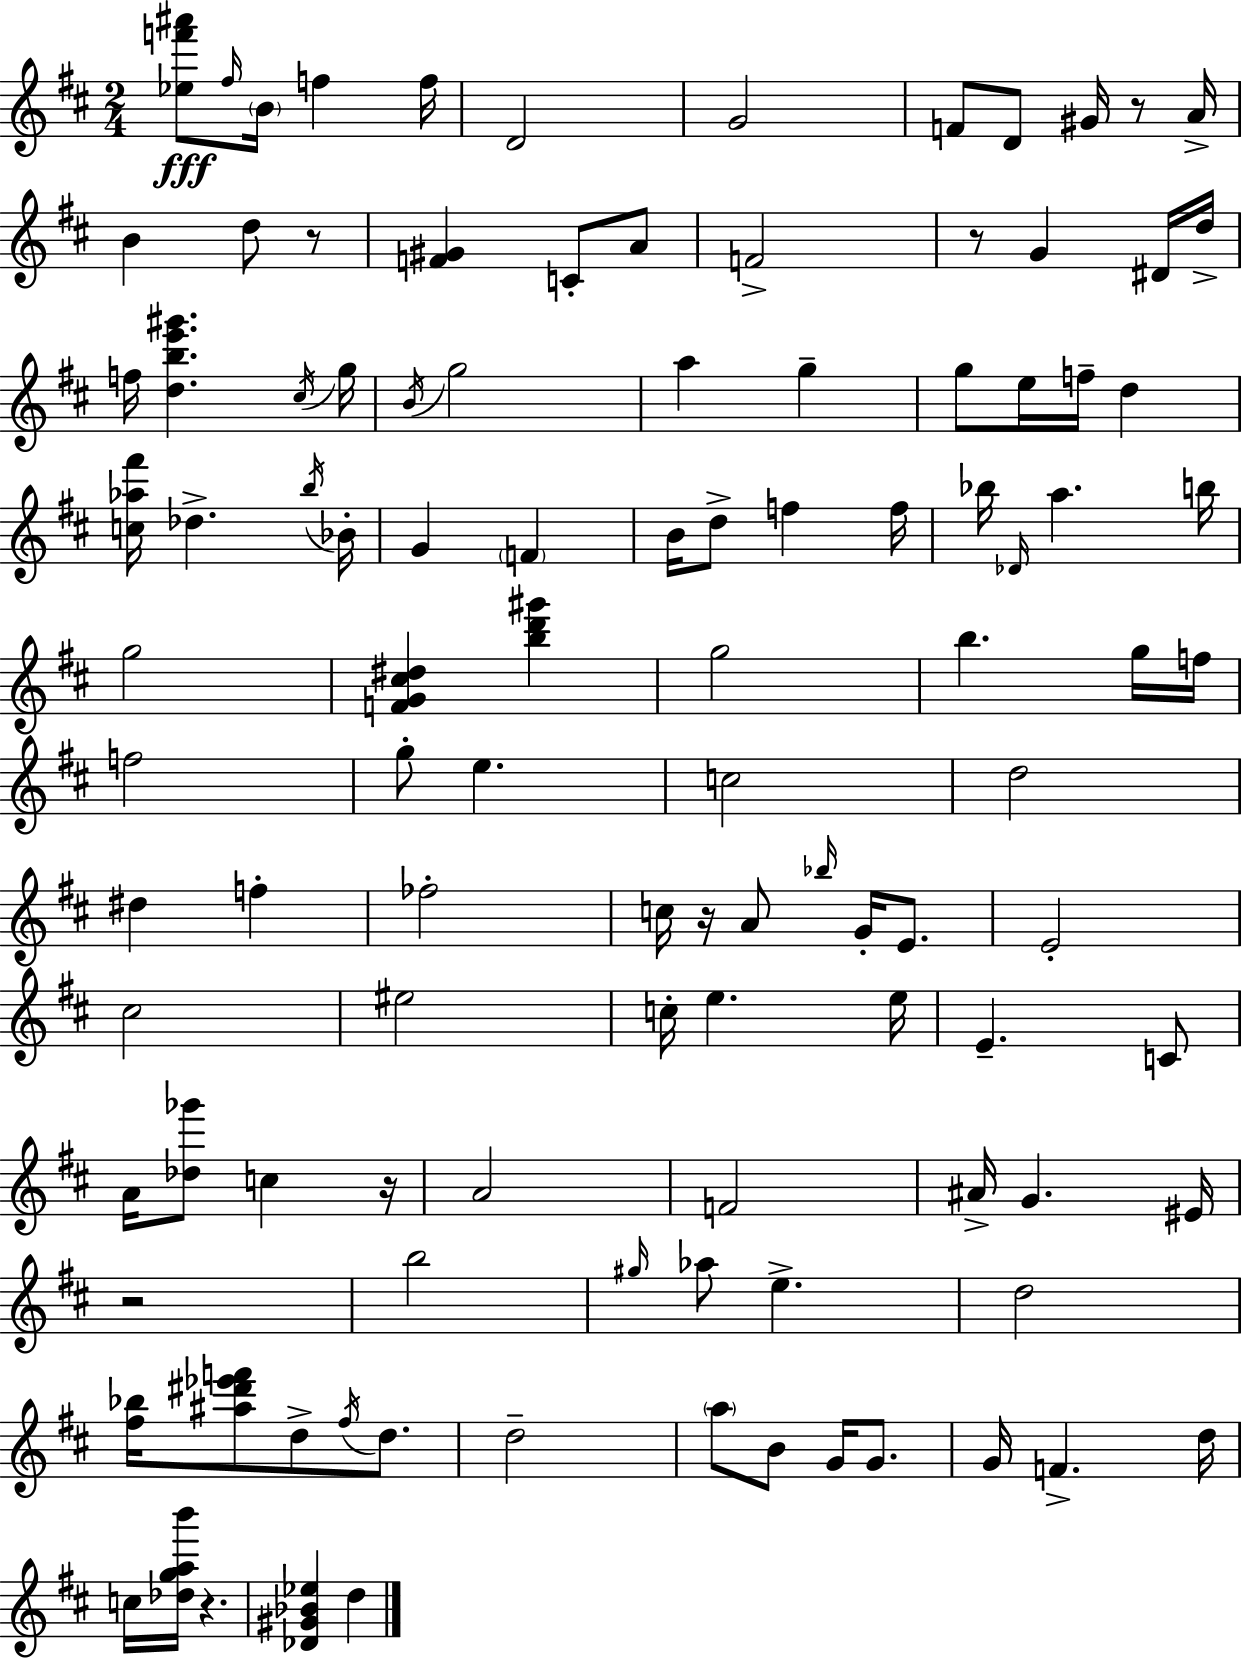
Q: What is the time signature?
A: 2/4